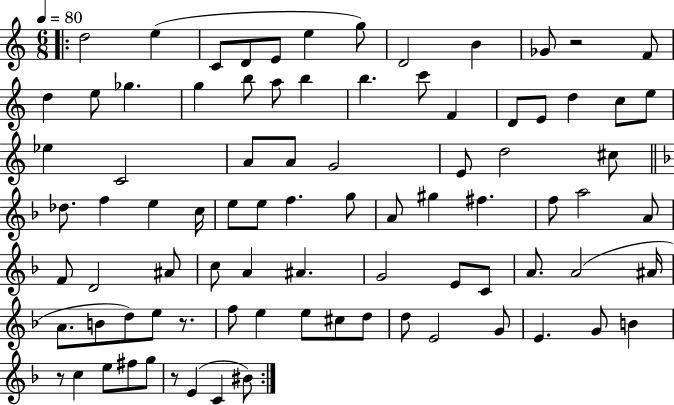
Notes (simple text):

D5/h E5/q C4/e D4/e E4/e E5/q G5/e D4/h B4/q Gb4/e R/h F4/e D5/q E5/e Gb5/q. G5/q B5/e A5/e B5/q B5/q. C6/e F4/q D4/e E4/e D5/q C5/e E5/e Eb5/q C4/h A4/e A4/e G4/h E4/e D5/h C#5/e Db5/e. F5/q E5/q C5/s E5/e E5/e F5/q. G5/e A4/e G#5/q F#5/q. F5/e A5/h A4/e F4/e D4/h A#4/e C5/e A4/q A#4/q. G4/h E4/e C4/e A4/e. A4/h A#4/s A4/e. B4/e D5/e E5/e R/e. F5/e E5/q E5/e C#5/e D5/e D5/e E4/h G4/e E4/q. G4/e B4/q R/e C5/q E5/e F#5/e G5/e R/e E4/q C4/q B#4/e